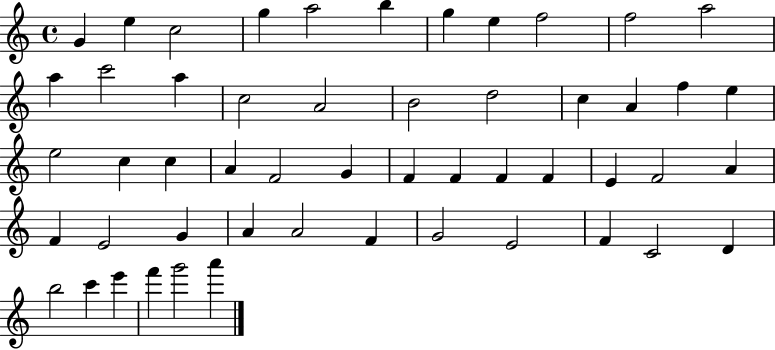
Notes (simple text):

G4/q E5/q C5/h G5/q A5/h B5/q G5/q E5/q F5/h F5/h A5/h A5/q C6/h A5/q C5/h A4/h B4/h D5/h C5/q A4/q F5/q E5/q E5/h C5/q C5/q A4/q F4/h G4/q F4/q F4/q F4/q F4/q E4/q F4/h A4/q F4/q E4/h G4/q A4/q A4/h F4/q G4/h E4/h F4/q C4/h D4/q B5/h C6/q E6/q F6/q G6/h A6/q